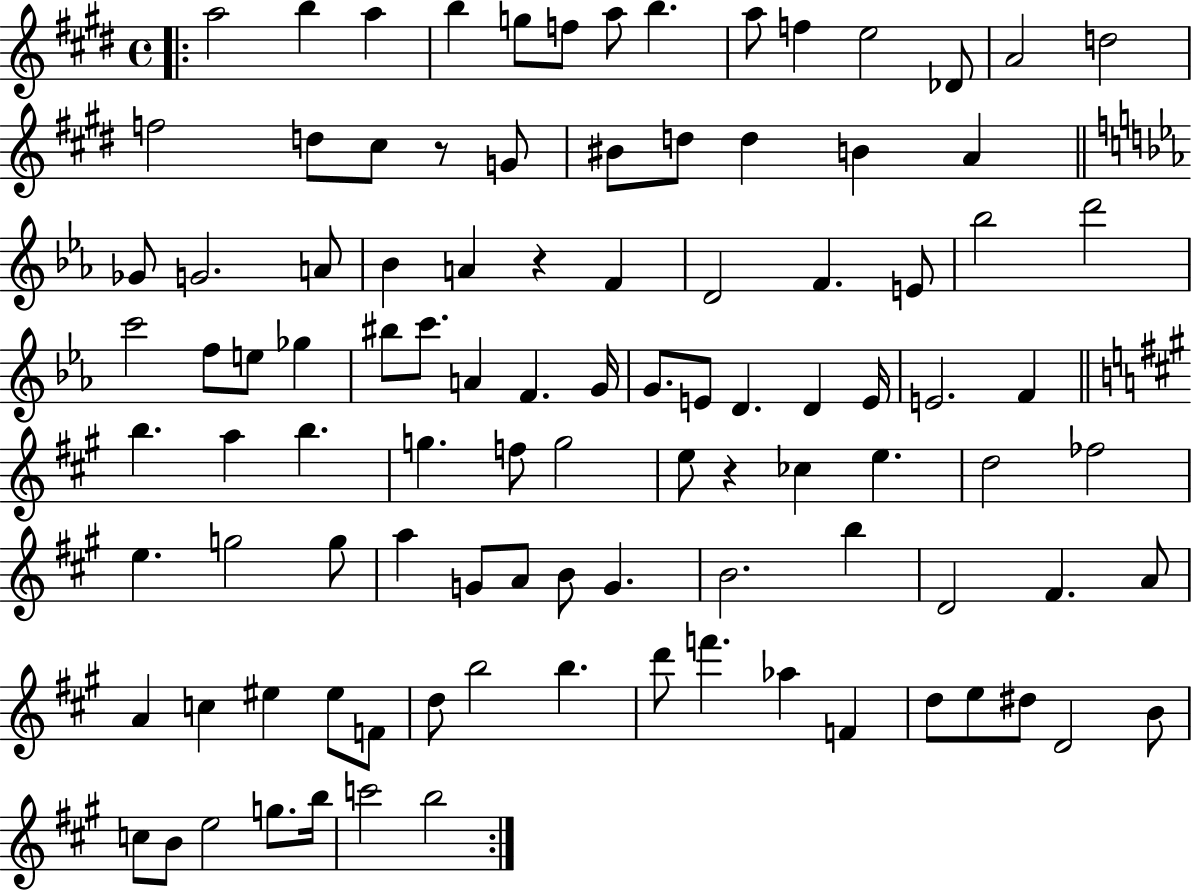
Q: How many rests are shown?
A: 3